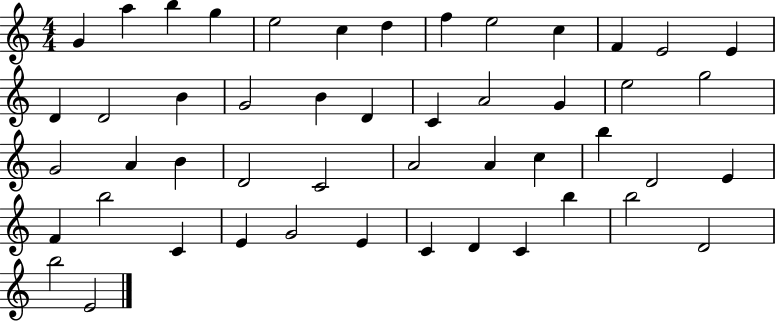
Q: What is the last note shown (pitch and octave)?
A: E4